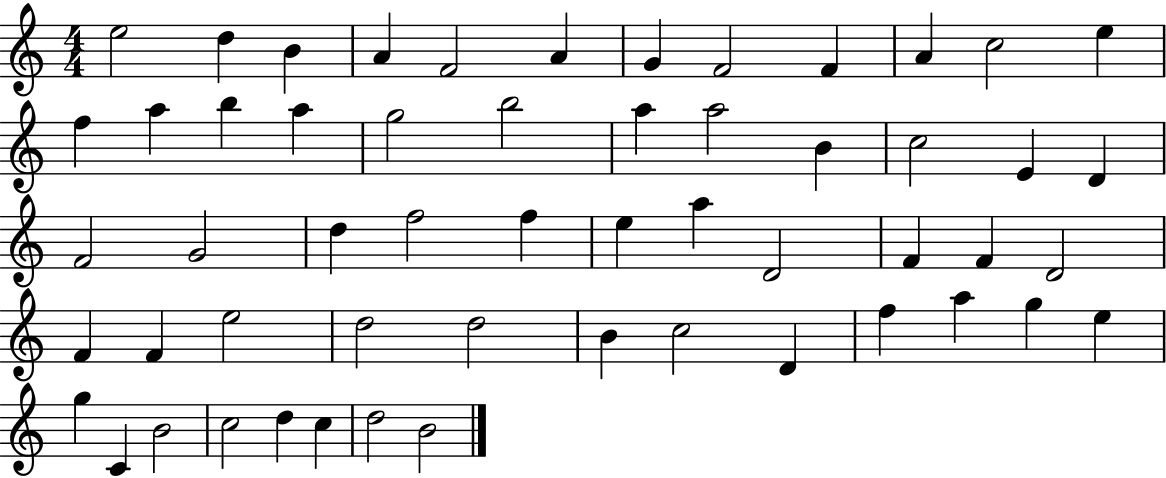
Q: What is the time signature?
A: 4/4